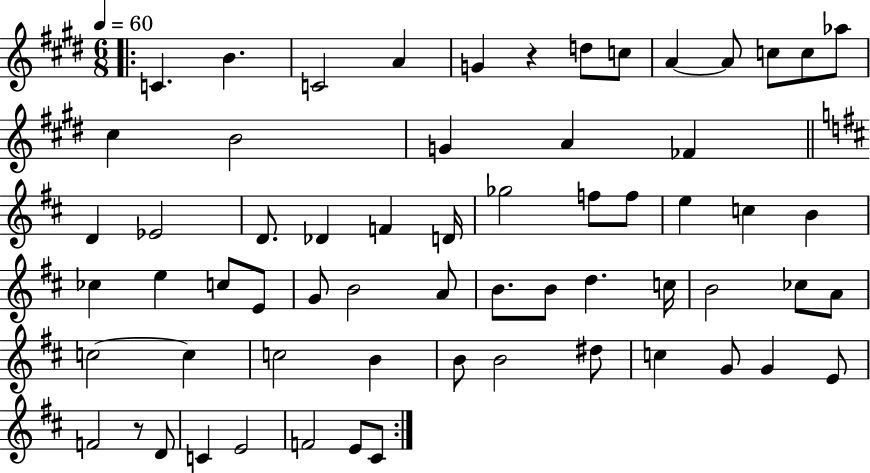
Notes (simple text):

C4/q. B4/q. C4/h A4/q G4/q R/q D5/e C5/e A4/q A4/e C5/e C5/e Ab5/e C#5/q B4/h G4/q A4/q Fb4/q D4/q Eb4/h D4/e. Db4/q F4/q D4/s Gb5/h F5/e F5/e E5/q C5/q B4/q Cb5/q E5/q C5/e E4/e G4/e B4/h A4/e B4/e. B4/e D5/q. C5/s B4/h Cb5/e A4/e C5/h C5/q C5/h B4/q B4/e B4/h D#5/e C5/q G4/e G4/q E4/e F4/h R/e D4/e C4/q E4/h F4/h E4/e C#4/e